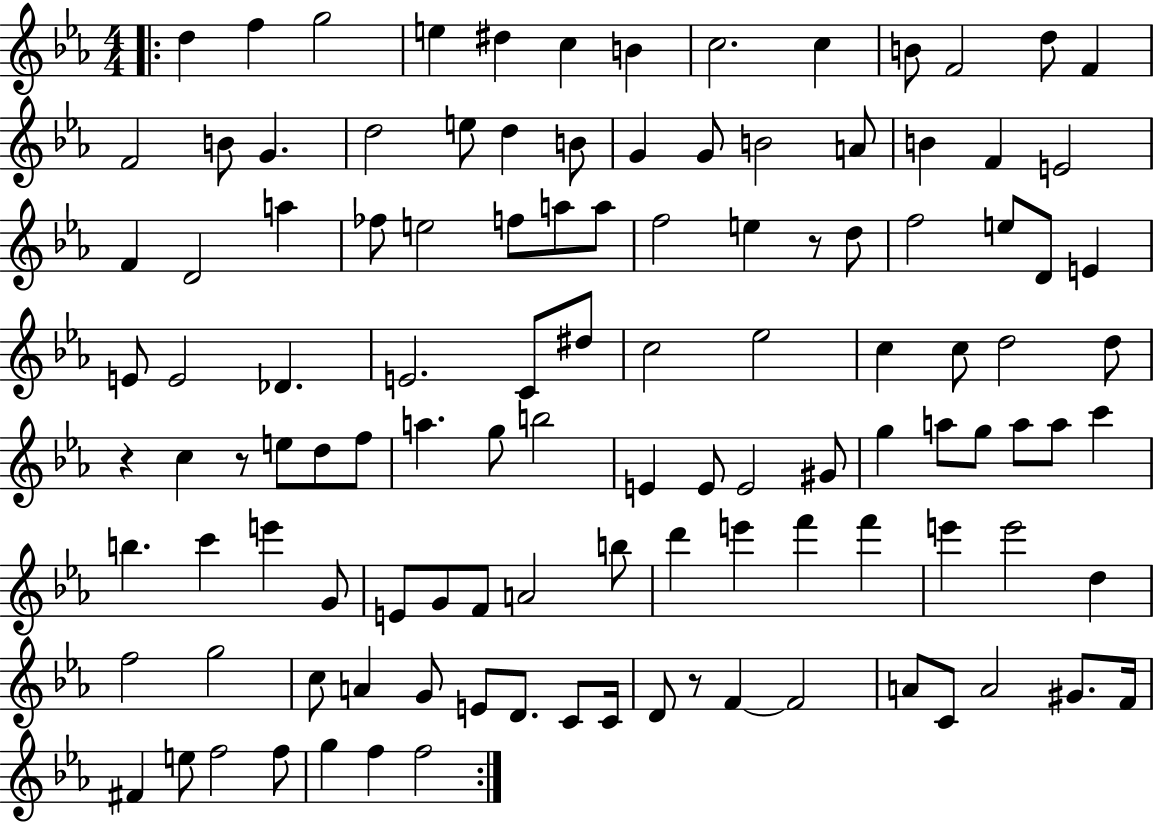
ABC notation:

X:1
T:
M:4/4
L:1/8
K:Eb
|: d2 f2 g4 | =e2 ^d2 c2 =B2 | c6 c2 | =B F4 d F2 |
F4 =B G3 | d4 =e d2 =B | G2 G =B4 =A | =B2 F2 =E4 |
F2 D4 =a2 | _f =e4 =f =a =a | f4 =e2 z d | f4 =e D =E2 |
=E =E4 _D3 | =E6 C ^d | c4 e4 | c2 c d4 d |
z2 c2 z =e d f | =a3 g =b4 | =E2 =E =E4 ^G | g2 =a g =a =a c'2 |
=b3 c'2 =e'2 G | =E G F =A4 =b | d'2 =e'2 f'2 f'2 | =e'2 =e'4 d2 |
f4 g4 | c =A2 G =E D3/2 C C/2 | D z F2- F4 | =A C =A4 ^G3/2 F/2 |
^F2 =e =f4 =f | g2 f2 f4 :|